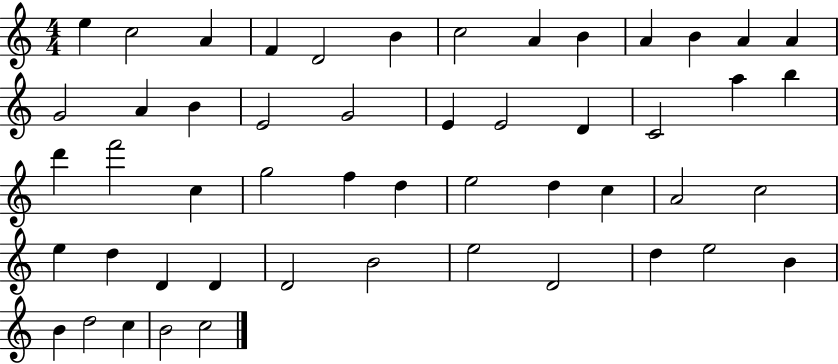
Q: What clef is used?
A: treble